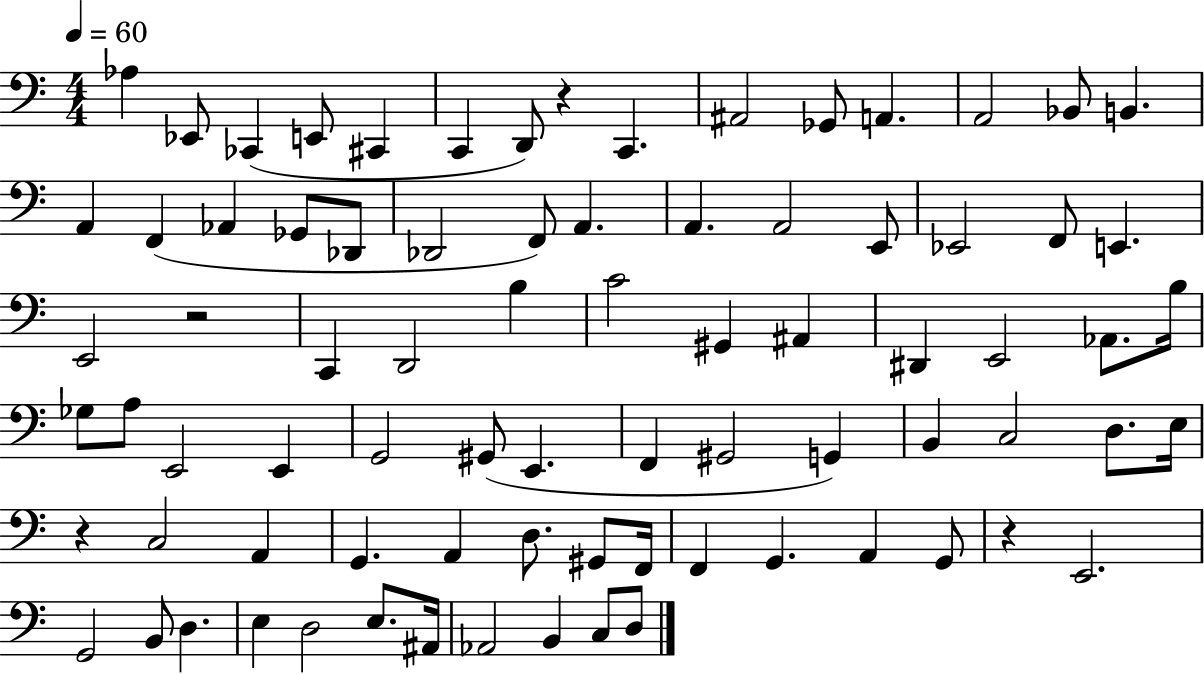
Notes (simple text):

Ab3/q Eb2/e Cb2/q E2/e C#2/q C2/q D2/e R/q C2/q. A#2/h Gb2/e A2/q. A2/h Bb2/e B2/q. A2/q F2/q Ab2/q Gb2/e Db2/e Db2/h F2/e A2/q. A2/q. A2/h E2/e Eb2/h F2/e E2/q. E2/h R/h C2/q D2/h B3/q C4/h G#2/q A#2/q D#2/q E2/h Ab2/e. B3/s Gb3/e A3/e E2/h E2/q G2/h G#2/e E2/q. F2/q G#2/h G2/q B2/q C3/h D3/e. E3/s R/q C3/h A2/q G2/q. A2/q D3/e. G#2/e F2/s F2/q G2/q. A2/q G2/e R/q E2/h. G2/h B2/e D3/q. E3/q D3/h E3/e. A#2/s Ab2/h B2/q C3/e D3/e